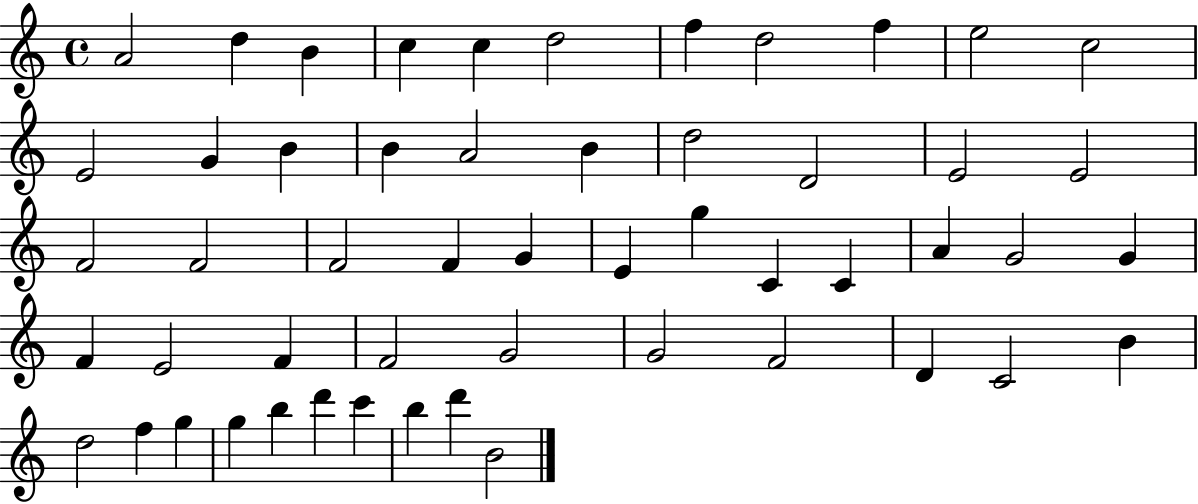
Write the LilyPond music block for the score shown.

{
  \clef treble
  \time 4/4
  \defaultTimeSignature
  \key c \major
  a'2 d''4 b'4 | c''4 c''4 d''2 | f''4 d''2 f''4 | e''2 c''2 | \break e'2 g'4 b'4 | b'4 a'2 b'4 | d''2 d'2 | e'2 e'2 | \break f'2 f'2 | f'2 f'4 g'4 | e'4 g''4 c'4 c'4 | a'4 g'2 g'4 | \break f'4 e'2 f'4 | f'2 g'2 | g'2 f'2 | d'4 c'2 b'4 | \break d''2 f''4 g''4 | g''4 b''4 d'''4 c'''4 | b''4 d'''4 b'2 | \bar "|."
}